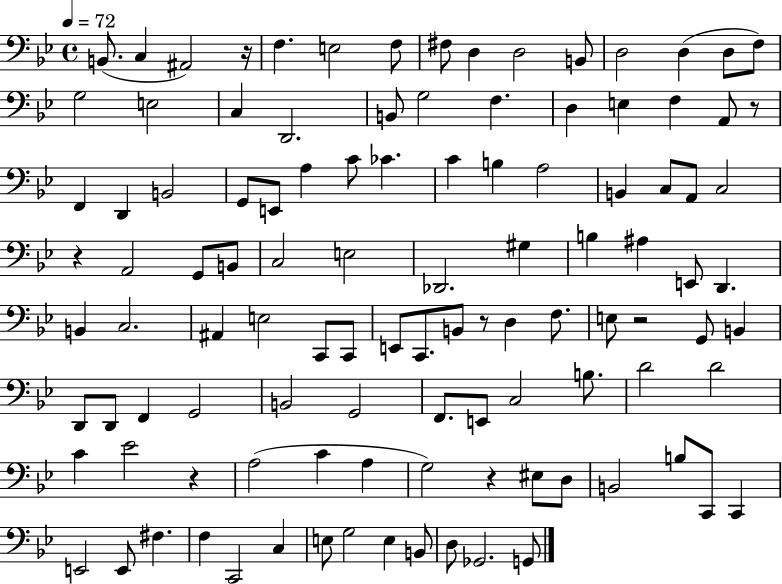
B2/e. C3/q A#2/h R/s F3/q. E3/h F3/e F#3/e D3/q D3/h B2/e D3/h D3/q D3/e F3/e G3/h E3/h C3/q D2/h. B2/e G3/h F3/q. D3/q E3/q F3/q A2/e R/e F2/q D2/q B2/h G2/e E2/e A3/q C4/e Cb4/q. C4/q B3/q A3/h B2/q C3/e A2/e C3/h R/q A2/h G2/e B2/e C3/h E3/h Db2/h. G#3/q B3/q A#3/q E2/e D2/q. B2/q C3/h. A#2/q E3/h C2/e C2/e E2/e C2/e. B2/e R/e D3/q F3/e. E3/e R/h G2/e B2/q D2/e D2/e F2/q G2/h B2/h G2/h F2/e. E2/e C3/h B3/e. D4/h D4/h C4/q Eb4/h R/q A3/h C4/q A3/q G3/h R/q E#3/e D3/e B2/h B3/e C2/e C2/q E2/h E2/e F#3/q. F3/q C2/h C3/q E3/e G3/h E3/q B2/e D3/e Gb2/h. G2/e